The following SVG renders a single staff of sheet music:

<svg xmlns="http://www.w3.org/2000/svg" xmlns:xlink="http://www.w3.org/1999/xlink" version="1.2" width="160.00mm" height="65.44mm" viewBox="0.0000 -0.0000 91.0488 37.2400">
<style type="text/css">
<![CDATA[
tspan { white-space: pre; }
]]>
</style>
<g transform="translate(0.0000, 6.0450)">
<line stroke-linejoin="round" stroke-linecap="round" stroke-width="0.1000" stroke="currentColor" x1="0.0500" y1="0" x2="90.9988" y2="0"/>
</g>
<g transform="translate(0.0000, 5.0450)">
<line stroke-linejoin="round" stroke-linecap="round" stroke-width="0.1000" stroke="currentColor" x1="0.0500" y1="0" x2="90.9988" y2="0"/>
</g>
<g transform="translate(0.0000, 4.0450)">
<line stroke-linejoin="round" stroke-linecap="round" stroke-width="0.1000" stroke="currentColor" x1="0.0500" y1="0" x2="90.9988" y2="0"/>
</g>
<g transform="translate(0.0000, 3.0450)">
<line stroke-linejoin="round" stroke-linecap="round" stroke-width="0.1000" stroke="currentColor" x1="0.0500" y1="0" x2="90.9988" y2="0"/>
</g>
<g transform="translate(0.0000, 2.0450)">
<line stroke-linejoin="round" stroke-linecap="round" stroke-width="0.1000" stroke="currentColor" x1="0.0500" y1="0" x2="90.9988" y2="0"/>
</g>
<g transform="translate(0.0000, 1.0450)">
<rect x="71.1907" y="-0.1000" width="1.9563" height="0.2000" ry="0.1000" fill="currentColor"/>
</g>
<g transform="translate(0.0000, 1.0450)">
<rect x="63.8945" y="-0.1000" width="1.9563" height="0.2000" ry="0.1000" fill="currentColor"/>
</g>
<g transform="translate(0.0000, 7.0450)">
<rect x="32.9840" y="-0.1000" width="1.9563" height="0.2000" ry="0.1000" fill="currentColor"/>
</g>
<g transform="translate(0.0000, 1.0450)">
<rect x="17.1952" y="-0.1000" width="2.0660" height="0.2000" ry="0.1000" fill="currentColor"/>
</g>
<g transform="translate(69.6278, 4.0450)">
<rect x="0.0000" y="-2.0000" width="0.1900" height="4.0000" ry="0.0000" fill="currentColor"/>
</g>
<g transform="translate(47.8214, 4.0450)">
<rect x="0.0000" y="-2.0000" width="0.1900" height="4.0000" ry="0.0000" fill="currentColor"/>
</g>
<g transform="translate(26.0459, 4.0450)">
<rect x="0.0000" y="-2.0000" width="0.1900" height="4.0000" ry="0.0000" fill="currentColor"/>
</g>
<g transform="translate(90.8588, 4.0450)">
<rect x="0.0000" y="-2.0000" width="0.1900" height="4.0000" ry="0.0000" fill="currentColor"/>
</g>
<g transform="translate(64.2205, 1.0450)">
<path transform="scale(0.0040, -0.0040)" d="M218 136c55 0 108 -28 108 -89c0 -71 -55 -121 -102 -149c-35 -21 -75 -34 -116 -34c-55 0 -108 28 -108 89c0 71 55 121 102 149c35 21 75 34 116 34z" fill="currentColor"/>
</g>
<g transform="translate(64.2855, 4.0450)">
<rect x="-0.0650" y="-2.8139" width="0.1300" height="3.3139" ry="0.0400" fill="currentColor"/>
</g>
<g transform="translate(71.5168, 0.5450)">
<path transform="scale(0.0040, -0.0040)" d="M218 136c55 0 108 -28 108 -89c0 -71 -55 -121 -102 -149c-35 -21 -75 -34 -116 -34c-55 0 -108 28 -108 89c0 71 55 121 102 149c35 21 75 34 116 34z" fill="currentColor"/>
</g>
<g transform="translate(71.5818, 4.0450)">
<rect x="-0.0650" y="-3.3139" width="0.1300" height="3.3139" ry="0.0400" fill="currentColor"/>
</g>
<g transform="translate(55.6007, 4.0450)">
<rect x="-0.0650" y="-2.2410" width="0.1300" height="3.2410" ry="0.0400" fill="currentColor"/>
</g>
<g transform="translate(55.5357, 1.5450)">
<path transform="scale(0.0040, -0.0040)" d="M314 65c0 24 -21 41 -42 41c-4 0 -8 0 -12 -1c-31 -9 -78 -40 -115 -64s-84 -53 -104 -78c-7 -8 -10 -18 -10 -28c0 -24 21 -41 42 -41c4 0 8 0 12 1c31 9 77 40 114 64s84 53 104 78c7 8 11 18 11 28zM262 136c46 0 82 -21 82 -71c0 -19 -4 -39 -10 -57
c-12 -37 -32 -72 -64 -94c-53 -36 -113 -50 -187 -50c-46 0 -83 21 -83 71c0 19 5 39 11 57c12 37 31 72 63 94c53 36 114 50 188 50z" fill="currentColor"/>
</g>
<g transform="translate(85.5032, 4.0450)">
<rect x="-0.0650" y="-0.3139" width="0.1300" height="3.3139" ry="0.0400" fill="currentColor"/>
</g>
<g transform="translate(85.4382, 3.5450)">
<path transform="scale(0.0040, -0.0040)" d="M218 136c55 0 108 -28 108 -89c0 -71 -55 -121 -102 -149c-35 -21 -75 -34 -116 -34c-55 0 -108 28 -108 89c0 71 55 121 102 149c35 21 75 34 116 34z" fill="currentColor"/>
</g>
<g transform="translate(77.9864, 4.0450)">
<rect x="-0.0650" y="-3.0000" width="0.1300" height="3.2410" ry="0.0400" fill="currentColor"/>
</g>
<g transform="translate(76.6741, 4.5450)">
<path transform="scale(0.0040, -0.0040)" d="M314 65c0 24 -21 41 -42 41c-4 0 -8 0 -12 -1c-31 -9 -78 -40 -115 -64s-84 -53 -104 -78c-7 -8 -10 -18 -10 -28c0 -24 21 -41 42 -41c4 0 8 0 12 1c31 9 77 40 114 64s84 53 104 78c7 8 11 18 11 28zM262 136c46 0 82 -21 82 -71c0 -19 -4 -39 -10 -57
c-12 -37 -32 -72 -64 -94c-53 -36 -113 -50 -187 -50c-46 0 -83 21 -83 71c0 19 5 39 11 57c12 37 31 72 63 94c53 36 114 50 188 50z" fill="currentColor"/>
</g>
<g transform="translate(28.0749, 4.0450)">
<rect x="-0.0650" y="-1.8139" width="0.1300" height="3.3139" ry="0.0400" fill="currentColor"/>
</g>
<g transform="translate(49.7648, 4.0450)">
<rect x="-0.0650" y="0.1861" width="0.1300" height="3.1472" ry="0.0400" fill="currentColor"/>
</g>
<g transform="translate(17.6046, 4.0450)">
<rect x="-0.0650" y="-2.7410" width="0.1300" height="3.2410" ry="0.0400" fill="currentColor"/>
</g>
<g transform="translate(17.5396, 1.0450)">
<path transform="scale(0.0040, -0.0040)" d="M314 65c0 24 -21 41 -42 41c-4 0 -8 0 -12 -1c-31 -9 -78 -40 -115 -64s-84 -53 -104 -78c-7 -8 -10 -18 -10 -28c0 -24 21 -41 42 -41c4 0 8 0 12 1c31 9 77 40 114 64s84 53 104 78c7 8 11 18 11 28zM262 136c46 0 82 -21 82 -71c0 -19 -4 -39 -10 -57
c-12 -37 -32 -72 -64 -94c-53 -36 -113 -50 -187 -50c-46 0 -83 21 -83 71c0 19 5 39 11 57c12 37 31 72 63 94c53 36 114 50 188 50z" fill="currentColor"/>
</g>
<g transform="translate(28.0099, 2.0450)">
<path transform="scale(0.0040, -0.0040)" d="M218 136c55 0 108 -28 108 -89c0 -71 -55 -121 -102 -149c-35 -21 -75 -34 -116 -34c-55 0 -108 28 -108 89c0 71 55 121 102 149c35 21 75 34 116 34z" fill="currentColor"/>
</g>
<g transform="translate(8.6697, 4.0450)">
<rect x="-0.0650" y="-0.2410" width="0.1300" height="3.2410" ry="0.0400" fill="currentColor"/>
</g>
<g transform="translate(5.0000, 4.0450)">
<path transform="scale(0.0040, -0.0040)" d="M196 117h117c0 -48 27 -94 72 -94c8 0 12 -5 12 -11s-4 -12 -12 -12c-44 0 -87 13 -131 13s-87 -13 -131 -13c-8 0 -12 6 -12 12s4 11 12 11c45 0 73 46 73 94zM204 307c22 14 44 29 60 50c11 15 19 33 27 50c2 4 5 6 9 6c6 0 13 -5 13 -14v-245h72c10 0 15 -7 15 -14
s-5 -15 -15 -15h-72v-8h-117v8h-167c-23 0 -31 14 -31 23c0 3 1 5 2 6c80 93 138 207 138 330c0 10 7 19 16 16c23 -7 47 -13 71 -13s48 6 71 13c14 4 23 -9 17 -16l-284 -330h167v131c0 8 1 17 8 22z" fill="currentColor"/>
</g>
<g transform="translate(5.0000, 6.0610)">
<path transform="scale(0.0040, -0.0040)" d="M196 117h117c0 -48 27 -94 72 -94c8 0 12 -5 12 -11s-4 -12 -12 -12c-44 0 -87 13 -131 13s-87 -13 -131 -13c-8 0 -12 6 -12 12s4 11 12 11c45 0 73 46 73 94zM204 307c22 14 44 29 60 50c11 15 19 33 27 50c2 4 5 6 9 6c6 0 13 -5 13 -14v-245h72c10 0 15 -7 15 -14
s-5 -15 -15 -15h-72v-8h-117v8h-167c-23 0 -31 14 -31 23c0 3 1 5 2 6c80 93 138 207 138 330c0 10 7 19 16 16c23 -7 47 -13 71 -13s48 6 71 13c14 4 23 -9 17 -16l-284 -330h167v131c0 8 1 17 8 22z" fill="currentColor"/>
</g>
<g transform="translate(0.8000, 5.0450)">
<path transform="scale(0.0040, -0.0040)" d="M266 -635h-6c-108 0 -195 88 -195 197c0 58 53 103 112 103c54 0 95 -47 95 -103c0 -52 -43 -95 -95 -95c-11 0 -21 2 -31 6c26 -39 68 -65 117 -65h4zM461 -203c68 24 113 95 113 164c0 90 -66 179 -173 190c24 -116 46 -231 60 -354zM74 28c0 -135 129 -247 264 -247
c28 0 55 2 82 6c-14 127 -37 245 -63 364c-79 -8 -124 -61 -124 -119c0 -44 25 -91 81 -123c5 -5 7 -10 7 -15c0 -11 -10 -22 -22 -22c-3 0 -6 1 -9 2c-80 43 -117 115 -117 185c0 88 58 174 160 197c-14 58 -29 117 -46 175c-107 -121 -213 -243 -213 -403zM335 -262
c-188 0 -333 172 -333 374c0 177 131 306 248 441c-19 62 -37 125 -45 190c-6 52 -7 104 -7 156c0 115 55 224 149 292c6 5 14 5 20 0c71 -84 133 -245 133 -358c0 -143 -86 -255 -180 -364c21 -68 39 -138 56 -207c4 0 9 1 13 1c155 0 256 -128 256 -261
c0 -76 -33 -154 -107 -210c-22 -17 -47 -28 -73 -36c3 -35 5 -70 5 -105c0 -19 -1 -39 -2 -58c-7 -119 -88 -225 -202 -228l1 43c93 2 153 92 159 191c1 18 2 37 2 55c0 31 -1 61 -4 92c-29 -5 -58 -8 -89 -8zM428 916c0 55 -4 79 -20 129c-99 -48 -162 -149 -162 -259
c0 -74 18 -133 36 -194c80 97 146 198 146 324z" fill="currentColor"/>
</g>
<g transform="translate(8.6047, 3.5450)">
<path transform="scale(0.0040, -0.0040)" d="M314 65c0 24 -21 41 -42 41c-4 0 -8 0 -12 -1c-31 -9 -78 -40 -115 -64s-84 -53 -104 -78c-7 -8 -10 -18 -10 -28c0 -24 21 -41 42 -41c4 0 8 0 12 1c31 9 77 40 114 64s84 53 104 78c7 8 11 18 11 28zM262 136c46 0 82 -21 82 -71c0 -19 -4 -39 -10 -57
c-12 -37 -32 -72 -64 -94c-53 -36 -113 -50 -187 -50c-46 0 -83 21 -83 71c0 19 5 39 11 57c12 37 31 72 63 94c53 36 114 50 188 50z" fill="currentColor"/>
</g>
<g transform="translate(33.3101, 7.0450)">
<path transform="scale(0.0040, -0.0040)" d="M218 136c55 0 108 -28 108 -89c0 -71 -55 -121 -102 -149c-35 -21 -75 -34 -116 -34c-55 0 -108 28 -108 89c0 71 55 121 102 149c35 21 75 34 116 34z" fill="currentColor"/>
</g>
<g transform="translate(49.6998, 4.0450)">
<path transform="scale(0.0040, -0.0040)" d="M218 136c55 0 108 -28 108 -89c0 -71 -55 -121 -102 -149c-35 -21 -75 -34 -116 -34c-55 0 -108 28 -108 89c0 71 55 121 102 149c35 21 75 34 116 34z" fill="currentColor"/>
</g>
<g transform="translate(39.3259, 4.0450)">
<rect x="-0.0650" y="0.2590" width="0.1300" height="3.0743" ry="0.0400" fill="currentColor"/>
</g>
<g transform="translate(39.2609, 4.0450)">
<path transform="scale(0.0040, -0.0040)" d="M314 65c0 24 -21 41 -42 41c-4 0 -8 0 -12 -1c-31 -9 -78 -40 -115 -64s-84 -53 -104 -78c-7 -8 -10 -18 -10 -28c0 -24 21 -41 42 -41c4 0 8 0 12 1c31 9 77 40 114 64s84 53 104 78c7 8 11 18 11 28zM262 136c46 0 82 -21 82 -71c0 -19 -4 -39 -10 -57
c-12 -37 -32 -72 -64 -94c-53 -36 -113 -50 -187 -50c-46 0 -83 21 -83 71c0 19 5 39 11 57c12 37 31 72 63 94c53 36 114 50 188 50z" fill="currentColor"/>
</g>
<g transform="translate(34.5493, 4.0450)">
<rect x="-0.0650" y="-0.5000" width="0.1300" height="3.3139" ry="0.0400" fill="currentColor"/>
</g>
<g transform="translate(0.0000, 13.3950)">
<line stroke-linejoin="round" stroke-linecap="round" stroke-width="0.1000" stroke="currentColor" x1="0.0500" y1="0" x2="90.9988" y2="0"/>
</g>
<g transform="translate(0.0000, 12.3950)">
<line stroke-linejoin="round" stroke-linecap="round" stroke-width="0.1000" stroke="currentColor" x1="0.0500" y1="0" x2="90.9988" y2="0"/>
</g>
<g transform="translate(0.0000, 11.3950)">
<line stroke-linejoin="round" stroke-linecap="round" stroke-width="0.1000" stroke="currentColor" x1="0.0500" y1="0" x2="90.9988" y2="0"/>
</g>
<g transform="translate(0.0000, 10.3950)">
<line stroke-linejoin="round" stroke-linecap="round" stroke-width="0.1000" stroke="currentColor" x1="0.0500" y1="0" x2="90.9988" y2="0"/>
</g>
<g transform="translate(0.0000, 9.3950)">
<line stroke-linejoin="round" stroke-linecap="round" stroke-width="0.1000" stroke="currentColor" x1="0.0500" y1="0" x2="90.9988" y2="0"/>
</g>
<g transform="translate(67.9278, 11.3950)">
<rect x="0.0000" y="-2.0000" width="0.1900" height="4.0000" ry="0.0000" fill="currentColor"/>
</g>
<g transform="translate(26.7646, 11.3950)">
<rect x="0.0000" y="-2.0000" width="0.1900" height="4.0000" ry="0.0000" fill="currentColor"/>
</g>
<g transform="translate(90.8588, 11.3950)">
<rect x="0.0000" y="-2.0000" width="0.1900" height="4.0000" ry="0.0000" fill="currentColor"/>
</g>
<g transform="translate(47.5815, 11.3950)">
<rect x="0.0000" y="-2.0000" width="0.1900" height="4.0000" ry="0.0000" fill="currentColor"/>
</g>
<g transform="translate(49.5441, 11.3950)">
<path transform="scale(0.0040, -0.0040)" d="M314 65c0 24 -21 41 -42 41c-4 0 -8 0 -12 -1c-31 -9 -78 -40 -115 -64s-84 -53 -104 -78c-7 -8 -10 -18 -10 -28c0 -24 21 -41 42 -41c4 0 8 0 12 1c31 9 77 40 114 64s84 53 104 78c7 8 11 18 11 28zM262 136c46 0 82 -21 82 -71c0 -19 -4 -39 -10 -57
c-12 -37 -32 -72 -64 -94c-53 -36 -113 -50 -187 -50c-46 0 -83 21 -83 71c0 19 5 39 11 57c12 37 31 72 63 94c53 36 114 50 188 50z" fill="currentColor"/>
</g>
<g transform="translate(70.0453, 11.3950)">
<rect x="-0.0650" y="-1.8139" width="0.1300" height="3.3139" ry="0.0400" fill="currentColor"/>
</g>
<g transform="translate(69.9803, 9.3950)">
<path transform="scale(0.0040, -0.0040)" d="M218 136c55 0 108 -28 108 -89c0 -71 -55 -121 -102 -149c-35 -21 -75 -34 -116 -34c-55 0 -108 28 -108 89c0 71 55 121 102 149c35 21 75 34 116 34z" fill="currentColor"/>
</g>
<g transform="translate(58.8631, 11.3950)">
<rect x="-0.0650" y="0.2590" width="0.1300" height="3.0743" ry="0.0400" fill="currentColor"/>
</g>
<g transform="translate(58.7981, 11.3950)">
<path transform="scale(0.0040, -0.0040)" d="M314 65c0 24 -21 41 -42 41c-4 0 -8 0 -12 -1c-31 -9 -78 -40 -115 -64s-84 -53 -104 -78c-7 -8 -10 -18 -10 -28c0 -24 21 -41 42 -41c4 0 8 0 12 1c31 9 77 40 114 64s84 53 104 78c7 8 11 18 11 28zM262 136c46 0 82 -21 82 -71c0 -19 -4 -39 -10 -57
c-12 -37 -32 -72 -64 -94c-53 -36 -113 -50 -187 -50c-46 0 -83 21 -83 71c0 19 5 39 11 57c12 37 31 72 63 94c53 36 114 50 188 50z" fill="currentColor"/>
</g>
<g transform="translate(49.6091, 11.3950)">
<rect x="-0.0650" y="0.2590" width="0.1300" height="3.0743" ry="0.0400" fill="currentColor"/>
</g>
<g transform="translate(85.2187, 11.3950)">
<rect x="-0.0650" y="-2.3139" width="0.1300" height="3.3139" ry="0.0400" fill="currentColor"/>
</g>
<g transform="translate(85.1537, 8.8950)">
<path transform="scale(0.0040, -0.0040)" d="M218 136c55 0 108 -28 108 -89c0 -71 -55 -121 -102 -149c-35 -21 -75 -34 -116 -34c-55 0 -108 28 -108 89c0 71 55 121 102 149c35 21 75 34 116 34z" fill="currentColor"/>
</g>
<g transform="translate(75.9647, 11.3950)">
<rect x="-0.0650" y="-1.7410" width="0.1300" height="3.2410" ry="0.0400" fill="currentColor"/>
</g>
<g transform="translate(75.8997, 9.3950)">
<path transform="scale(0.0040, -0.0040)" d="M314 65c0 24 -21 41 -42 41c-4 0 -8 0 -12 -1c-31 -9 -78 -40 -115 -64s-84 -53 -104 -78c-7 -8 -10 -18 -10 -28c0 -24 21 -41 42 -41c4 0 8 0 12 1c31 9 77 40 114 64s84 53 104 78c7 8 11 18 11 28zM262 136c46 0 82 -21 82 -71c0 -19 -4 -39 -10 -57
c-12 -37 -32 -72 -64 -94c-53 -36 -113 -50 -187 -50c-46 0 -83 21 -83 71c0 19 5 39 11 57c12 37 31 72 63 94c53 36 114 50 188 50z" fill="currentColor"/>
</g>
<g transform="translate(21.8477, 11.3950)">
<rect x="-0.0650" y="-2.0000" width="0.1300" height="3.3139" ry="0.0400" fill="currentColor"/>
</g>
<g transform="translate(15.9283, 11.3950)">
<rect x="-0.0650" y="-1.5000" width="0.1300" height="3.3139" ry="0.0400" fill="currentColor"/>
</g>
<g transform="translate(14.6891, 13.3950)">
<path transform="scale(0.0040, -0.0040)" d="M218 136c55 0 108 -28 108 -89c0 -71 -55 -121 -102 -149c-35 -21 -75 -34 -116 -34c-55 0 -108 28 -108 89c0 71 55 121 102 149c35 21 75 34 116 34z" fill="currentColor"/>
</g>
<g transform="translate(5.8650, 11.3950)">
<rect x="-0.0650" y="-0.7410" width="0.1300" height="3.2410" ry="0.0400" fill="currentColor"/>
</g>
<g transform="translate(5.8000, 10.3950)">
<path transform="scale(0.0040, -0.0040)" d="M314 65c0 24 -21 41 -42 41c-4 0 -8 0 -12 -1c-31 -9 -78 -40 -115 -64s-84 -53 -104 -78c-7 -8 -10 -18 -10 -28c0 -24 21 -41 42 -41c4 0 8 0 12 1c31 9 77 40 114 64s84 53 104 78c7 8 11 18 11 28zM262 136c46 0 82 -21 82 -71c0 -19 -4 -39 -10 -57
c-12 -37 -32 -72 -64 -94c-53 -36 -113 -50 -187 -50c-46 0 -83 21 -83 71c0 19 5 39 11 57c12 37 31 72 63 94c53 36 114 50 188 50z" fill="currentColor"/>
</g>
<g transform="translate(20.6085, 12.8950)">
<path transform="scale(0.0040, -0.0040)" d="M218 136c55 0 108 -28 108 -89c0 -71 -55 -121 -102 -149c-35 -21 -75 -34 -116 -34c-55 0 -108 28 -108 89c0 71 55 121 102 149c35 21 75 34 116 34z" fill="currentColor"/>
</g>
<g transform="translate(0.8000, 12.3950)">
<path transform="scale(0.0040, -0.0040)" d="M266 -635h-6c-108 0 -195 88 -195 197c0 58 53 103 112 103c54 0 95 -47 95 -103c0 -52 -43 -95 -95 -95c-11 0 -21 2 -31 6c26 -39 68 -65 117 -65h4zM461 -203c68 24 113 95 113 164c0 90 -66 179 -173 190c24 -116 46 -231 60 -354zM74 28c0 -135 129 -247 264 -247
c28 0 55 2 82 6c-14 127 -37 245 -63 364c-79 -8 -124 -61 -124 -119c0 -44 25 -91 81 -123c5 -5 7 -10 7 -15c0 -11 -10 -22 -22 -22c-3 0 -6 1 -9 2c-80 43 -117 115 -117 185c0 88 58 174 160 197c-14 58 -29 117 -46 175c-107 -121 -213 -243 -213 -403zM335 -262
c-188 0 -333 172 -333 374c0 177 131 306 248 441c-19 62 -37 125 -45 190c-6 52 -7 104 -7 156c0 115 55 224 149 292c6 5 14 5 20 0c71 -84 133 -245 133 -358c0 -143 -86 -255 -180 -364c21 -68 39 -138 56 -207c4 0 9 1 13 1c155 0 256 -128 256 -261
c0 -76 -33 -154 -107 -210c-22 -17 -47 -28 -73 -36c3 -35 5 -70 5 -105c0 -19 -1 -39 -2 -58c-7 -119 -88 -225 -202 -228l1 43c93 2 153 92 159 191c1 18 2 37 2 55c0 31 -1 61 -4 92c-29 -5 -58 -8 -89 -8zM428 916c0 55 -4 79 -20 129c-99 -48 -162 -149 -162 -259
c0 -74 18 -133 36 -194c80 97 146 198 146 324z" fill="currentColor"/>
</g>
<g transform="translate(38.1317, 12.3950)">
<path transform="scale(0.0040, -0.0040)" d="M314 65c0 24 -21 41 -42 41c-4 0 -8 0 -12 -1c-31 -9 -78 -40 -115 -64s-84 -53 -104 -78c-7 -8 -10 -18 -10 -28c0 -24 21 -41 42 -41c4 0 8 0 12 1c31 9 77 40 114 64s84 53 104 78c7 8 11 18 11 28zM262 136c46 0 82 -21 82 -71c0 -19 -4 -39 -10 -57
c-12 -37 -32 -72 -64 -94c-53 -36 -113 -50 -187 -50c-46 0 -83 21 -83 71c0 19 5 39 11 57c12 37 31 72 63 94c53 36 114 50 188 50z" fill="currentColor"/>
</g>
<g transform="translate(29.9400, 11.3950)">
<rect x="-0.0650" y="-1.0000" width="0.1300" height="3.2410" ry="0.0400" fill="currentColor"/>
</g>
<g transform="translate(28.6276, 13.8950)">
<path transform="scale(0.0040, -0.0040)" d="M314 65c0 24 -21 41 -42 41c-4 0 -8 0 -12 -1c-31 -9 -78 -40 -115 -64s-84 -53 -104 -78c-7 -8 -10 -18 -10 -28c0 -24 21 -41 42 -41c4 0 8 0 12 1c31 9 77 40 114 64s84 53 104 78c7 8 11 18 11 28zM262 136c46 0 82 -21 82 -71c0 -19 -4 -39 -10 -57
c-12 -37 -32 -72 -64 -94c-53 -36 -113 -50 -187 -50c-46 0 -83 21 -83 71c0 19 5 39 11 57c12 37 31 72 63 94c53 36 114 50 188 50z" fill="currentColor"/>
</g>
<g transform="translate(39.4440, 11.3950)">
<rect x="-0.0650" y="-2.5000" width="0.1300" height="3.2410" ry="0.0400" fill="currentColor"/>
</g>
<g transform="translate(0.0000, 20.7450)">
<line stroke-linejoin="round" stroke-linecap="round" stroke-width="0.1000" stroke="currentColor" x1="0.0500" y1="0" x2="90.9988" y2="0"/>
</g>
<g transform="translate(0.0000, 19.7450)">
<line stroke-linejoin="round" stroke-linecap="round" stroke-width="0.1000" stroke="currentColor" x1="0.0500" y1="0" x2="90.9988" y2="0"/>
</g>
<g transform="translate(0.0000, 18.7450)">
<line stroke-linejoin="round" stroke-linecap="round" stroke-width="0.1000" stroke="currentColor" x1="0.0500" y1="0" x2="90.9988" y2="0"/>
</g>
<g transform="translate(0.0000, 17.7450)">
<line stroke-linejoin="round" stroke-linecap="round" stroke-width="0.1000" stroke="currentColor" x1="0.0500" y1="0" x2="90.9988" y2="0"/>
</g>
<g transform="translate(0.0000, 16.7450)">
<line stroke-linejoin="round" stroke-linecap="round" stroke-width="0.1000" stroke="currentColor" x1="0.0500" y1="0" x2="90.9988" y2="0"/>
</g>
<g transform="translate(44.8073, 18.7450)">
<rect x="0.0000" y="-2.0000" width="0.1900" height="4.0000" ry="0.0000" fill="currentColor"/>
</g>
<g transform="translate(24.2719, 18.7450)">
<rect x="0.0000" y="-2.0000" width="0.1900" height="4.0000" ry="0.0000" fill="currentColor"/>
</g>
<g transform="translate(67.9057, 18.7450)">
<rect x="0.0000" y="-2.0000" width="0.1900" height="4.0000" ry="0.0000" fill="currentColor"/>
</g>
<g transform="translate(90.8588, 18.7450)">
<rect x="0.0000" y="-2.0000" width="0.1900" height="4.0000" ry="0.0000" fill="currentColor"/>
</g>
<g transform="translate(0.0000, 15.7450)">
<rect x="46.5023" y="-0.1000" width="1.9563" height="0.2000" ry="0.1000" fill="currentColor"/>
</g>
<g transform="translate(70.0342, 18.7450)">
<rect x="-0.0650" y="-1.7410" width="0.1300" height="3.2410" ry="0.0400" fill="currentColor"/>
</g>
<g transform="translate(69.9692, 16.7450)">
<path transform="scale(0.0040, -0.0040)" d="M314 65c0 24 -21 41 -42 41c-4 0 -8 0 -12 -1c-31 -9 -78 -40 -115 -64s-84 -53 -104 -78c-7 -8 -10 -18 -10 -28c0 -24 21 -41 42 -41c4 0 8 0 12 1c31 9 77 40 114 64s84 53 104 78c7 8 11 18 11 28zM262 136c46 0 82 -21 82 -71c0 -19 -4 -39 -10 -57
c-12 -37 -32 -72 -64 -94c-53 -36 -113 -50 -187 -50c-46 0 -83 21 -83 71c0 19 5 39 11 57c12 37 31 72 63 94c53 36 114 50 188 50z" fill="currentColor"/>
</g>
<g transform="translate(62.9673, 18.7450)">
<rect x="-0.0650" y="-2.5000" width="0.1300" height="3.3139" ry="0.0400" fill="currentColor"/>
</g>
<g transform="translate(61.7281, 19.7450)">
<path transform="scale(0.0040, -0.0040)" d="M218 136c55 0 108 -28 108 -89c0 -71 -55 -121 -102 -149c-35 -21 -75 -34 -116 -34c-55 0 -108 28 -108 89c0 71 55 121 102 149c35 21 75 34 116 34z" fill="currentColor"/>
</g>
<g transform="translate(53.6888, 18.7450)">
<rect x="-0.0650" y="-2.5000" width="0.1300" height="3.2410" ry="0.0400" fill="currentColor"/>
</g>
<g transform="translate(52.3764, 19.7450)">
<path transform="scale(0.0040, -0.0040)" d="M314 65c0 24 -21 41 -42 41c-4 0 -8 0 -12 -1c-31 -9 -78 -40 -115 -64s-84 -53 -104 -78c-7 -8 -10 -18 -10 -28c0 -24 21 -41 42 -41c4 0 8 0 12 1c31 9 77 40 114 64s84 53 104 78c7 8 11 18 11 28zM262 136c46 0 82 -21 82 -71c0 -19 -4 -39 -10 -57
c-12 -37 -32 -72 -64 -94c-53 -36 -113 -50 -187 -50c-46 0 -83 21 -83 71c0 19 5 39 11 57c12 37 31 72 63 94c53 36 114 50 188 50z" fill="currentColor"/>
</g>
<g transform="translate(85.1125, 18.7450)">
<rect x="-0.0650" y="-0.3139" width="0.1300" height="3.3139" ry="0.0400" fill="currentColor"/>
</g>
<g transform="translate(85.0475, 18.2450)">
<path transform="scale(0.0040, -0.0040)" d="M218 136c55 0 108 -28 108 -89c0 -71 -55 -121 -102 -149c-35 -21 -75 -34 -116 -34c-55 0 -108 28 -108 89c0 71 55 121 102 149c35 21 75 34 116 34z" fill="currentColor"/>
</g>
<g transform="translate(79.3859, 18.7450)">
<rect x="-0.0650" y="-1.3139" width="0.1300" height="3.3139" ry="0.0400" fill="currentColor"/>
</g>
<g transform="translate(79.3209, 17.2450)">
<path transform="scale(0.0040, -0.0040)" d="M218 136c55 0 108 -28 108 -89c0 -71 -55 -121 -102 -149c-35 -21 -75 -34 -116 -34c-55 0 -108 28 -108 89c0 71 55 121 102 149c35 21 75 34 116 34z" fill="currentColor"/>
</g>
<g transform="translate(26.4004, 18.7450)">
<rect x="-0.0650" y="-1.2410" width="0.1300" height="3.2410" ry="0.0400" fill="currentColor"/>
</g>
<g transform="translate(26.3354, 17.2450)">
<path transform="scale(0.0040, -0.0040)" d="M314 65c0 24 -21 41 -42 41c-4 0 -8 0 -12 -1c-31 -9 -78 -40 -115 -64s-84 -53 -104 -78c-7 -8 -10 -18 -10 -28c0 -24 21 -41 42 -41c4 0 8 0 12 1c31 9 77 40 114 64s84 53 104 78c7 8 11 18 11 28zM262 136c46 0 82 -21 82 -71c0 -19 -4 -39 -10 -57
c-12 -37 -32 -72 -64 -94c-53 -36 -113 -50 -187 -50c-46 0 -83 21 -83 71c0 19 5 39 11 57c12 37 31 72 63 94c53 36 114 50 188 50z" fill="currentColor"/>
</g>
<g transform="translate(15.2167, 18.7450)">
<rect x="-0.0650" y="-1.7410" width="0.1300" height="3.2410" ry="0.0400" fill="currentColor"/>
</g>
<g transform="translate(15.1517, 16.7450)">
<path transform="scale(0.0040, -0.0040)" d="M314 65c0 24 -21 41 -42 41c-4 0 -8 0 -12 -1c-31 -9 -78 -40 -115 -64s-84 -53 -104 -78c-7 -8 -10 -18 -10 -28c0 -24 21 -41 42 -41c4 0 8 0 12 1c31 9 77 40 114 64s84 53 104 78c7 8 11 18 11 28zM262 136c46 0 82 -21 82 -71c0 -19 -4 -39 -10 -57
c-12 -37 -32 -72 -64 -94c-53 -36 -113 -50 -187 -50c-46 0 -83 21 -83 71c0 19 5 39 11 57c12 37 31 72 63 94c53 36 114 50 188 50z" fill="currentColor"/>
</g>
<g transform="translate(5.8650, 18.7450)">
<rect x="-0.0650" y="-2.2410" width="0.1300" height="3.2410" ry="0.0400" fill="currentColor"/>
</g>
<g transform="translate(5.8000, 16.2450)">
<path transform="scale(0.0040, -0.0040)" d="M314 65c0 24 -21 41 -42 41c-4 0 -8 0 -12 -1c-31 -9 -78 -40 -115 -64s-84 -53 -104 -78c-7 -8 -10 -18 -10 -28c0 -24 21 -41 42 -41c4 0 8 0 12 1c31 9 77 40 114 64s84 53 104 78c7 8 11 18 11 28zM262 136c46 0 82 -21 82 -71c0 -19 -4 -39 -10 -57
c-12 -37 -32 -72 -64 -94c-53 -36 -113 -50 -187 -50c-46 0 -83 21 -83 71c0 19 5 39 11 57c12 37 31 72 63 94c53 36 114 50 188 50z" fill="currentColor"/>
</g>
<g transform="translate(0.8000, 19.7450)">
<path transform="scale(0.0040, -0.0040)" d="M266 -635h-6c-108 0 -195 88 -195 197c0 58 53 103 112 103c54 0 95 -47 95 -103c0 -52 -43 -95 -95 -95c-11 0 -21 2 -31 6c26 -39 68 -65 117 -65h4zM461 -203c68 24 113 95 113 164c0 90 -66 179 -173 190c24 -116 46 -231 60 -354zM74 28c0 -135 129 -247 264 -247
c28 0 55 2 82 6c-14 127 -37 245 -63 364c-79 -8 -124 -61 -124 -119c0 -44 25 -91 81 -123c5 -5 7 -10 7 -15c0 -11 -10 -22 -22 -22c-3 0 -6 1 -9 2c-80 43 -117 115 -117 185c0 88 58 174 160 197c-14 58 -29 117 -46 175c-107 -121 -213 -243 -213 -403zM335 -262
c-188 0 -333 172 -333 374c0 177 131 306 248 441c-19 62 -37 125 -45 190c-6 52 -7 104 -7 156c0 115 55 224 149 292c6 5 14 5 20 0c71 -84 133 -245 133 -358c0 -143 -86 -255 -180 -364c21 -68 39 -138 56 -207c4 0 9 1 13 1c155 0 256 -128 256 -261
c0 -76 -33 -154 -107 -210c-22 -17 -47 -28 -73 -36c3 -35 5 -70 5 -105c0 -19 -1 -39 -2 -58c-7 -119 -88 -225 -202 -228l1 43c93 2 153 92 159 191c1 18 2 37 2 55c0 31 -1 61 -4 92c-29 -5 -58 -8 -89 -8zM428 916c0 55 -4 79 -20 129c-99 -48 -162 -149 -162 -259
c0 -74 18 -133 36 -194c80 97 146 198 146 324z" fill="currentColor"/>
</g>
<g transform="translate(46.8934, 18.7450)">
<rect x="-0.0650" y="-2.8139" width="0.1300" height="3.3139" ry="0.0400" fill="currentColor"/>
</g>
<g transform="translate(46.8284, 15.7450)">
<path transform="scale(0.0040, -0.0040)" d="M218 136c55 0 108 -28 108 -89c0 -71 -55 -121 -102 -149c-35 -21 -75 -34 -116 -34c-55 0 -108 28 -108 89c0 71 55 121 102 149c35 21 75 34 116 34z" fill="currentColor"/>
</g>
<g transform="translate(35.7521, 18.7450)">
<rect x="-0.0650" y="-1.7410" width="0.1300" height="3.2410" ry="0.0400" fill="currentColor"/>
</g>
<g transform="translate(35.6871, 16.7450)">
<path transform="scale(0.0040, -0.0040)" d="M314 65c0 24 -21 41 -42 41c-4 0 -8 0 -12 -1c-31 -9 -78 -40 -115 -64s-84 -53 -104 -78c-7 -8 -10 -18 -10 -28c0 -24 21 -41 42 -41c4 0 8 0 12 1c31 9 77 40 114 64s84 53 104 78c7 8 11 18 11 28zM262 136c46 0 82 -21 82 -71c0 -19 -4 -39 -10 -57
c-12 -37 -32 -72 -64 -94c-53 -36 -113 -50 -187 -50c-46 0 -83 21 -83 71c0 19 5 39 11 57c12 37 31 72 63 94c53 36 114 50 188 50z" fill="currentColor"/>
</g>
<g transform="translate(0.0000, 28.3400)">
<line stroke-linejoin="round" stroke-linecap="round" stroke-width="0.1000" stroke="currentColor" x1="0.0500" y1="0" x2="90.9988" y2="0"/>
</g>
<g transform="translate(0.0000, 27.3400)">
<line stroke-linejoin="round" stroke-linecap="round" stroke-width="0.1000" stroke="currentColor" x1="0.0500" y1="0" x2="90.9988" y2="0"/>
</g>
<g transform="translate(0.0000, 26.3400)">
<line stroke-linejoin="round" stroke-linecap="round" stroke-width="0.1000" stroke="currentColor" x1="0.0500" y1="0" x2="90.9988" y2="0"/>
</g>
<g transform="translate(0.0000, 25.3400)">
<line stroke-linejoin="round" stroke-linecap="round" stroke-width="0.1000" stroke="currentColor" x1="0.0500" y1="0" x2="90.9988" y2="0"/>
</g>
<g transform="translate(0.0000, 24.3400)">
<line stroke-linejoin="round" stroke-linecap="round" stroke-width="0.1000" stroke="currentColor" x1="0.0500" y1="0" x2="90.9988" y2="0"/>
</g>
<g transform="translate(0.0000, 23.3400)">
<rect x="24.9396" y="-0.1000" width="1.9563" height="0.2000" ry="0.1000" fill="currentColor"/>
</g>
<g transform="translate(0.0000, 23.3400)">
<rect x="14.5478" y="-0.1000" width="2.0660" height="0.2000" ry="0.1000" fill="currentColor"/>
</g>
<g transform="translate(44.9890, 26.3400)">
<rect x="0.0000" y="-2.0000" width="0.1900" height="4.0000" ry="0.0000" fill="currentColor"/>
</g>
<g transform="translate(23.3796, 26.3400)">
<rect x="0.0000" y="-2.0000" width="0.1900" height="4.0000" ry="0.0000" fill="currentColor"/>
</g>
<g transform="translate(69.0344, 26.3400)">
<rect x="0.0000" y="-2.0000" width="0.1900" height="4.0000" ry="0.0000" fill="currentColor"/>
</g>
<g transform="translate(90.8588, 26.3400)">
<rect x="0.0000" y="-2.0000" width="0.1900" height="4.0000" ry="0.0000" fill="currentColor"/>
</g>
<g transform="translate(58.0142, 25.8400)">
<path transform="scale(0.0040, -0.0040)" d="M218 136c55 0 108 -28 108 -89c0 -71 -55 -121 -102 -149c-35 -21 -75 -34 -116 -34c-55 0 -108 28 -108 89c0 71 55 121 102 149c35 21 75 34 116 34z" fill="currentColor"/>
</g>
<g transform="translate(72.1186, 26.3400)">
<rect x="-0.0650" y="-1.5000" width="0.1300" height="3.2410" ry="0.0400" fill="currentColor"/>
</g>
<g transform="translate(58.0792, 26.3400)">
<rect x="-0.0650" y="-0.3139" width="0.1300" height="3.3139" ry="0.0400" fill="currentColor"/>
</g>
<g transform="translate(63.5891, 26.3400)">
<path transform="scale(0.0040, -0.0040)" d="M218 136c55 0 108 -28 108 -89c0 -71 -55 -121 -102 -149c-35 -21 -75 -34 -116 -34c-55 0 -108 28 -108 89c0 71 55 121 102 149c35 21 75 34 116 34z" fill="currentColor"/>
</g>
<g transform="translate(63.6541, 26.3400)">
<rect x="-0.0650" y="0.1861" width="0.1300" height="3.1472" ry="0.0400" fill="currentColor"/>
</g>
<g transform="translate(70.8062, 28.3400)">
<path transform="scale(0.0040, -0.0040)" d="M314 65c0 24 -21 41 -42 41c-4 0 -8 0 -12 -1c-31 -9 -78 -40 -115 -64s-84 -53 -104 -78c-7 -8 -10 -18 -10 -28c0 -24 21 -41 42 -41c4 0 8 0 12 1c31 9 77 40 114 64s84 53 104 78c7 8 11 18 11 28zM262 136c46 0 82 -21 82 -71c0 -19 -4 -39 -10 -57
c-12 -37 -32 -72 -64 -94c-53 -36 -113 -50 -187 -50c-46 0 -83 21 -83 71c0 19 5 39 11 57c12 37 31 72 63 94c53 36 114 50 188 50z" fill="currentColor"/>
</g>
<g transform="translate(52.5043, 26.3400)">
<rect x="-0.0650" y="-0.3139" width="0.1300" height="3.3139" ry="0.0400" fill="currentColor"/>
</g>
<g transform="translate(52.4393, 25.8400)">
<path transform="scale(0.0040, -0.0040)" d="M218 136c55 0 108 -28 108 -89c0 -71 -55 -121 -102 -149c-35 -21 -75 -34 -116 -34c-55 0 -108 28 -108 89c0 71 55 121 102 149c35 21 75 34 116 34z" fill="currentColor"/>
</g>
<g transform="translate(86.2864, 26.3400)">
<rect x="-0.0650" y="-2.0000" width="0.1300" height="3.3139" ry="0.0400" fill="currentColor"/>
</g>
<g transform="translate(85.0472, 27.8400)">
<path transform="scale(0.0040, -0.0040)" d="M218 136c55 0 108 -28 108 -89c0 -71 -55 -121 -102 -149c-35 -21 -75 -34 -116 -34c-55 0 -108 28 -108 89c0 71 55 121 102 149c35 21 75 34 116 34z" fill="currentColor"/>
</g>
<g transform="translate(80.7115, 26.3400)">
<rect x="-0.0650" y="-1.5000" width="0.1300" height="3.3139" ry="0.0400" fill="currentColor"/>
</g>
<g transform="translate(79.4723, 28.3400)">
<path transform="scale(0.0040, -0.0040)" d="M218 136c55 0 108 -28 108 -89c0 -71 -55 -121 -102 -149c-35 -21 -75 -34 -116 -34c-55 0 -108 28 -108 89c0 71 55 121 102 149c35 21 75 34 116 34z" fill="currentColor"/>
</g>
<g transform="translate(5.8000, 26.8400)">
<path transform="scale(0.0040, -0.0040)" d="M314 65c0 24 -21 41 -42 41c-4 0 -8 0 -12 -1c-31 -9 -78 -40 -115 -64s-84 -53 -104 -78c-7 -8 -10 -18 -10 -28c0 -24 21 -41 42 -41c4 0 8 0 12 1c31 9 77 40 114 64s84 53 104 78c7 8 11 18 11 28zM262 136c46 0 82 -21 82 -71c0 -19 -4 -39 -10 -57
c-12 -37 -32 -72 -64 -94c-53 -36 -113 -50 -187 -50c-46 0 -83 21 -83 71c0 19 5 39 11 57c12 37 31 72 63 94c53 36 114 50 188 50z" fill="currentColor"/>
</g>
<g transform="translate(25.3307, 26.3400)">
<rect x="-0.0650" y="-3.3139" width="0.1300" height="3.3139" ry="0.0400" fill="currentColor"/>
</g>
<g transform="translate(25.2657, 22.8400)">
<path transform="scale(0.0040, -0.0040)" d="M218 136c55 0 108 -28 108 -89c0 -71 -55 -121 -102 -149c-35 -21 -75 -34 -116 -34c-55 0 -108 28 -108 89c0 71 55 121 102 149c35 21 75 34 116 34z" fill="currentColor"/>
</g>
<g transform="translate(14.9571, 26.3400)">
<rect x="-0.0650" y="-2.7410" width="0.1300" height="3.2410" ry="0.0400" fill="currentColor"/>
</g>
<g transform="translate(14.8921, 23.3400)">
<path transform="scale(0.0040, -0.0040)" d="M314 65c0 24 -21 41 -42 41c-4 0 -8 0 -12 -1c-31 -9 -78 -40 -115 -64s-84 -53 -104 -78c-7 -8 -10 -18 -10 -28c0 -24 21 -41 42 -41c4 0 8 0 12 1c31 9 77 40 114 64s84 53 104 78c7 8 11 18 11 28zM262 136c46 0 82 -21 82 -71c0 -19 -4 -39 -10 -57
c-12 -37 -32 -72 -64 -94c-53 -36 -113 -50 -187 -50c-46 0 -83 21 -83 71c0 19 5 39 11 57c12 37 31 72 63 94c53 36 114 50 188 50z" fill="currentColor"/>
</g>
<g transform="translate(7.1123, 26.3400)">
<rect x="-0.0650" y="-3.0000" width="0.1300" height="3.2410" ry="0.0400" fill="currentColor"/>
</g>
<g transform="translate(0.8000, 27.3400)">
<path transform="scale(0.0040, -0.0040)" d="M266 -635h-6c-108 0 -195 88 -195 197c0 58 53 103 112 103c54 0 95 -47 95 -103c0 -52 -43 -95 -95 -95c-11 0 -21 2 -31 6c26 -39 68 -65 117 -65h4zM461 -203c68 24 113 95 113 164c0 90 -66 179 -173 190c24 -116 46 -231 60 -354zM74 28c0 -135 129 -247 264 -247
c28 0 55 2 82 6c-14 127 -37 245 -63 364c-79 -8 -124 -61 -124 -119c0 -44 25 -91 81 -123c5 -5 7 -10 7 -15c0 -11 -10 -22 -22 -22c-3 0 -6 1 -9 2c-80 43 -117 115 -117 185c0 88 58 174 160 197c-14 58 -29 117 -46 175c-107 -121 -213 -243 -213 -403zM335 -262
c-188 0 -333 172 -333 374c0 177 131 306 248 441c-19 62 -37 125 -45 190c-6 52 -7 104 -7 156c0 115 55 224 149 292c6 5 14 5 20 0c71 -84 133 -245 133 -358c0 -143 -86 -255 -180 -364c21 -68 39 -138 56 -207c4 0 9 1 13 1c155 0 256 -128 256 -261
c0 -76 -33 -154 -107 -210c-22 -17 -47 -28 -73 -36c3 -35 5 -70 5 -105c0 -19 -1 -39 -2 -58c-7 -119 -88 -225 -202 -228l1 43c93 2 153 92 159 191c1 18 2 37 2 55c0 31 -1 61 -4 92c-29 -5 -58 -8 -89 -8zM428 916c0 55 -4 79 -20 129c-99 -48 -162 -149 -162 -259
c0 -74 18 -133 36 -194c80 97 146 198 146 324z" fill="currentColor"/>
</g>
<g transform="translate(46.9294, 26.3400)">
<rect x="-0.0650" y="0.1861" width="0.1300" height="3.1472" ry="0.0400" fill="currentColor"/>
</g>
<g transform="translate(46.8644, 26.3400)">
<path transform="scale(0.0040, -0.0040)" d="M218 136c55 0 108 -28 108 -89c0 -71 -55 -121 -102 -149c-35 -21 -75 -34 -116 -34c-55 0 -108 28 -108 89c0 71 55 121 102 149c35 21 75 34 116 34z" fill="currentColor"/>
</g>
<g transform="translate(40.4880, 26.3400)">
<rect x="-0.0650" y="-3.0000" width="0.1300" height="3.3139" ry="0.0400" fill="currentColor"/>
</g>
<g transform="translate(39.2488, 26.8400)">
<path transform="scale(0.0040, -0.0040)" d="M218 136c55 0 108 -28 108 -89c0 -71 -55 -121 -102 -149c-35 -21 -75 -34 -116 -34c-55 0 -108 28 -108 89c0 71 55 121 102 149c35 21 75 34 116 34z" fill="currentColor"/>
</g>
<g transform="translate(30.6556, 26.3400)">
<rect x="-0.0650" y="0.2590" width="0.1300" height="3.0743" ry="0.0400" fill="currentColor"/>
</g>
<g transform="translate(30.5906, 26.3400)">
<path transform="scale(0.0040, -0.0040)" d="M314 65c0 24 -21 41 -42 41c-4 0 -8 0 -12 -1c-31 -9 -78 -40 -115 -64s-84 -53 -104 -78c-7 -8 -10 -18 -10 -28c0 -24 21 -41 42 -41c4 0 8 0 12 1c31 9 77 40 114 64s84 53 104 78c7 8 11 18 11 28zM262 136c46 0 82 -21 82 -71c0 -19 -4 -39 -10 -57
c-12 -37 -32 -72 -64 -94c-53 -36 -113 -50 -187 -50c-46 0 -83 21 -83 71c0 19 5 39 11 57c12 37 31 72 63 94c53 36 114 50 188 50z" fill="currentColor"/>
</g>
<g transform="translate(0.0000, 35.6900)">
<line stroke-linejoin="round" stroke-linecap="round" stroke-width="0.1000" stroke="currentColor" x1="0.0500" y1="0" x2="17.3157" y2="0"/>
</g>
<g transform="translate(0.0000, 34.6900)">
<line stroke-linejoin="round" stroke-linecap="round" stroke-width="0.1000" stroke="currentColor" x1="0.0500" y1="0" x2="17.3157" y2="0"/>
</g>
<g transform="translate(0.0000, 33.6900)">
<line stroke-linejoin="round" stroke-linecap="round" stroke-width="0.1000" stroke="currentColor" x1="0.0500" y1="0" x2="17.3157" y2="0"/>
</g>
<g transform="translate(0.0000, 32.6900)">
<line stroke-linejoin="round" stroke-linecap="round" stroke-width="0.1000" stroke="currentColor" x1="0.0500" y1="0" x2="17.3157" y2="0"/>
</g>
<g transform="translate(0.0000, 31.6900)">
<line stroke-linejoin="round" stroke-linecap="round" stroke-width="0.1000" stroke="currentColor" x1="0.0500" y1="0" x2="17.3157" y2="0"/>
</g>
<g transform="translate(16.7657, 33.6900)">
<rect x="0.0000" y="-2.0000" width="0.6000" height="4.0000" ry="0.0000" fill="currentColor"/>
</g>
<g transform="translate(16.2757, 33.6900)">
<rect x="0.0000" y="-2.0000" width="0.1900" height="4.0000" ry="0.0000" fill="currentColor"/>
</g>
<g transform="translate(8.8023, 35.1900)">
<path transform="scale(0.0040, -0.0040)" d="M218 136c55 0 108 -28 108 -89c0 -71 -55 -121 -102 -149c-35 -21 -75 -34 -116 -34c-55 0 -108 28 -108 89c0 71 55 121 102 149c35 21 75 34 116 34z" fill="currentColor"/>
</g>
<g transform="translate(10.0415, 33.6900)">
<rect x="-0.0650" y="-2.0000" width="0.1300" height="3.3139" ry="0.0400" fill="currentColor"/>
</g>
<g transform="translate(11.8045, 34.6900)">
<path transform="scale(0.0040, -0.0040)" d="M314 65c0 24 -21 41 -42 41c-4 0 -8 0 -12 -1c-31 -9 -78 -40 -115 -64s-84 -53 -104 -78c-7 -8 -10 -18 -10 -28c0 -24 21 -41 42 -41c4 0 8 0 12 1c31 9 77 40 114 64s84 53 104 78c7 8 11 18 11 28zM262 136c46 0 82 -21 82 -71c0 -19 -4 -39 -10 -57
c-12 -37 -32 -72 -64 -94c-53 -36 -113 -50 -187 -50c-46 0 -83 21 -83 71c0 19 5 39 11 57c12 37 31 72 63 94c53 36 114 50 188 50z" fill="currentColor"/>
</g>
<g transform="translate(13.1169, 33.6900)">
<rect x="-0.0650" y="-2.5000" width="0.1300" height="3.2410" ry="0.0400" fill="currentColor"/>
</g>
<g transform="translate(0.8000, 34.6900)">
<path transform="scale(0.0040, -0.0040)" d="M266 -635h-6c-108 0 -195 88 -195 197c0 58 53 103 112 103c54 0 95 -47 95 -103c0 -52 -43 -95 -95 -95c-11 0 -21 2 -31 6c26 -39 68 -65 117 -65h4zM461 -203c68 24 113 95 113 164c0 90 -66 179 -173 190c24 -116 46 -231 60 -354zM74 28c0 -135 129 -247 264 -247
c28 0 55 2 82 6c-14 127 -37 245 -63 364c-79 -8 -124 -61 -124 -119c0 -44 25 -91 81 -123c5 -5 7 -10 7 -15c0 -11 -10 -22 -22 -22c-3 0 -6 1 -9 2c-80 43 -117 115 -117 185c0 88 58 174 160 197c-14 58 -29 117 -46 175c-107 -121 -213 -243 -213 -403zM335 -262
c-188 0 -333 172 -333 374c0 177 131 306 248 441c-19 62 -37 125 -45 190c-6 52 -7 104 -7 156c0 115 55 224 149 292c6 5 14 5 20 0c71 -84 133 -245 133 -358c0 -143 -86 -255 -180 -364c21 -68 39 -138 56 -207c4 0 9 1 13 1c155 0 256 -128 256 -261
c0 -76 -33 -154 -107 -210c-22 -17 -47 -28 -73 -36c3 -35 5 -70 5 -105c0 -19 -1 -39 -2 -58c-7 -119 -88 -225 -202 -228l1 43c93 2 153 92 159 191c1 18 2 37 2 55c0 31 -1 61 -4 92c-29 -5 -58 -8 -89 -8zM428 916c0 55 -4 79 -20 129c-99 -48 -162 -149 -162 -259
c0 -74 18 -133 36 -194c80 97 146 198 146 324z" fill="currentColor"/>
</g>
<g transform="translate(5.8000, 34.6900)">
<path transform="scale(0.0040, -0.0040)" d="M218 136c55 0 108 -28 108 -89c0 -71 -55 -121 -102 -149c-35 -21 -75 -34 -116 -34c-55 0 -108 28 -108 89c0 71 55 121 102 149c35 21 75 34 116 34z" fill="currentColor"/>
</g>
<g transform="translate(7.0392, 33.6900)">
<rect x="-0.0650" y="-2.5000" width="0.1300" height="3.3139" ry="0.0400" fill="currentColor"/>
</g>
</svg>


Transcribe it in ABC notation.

X:1
T:
M:4/4
L:1/8
K:C
c4 a4 | f2 C2 B4 | B2 g4 a2 | b2 A4 c2 |
d4 E2 F2 | D4 G4 | B4 B4 | f2 f4 g2 |
g4 f4 | e4 f4 | a2 G4 G2 | f4 e2 c2 |
A4 a4 | b2 B4 A2 | B2 c2 c2 B2 | E4 E2 F2 |
G2 F2 G4 |]